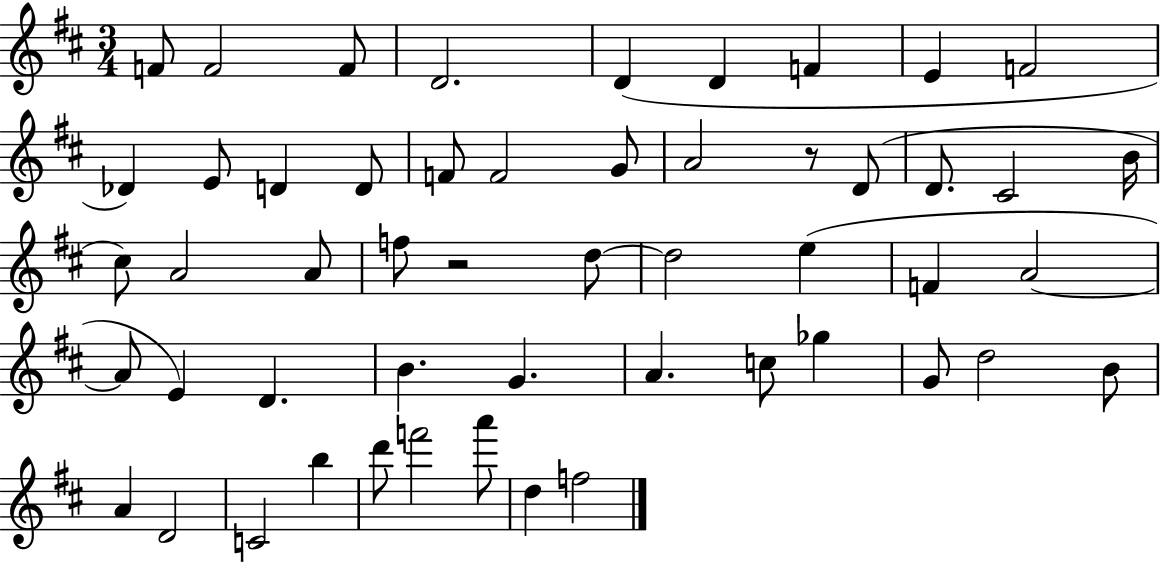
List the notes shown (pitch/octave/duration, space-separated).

F4/e F4/h F4/e D4/h. D4/q D4/q F4/q E4/q F4/h Db4/q E4/e D4/q D4/e F4/e F4/h G4/e A4/h R/e D4/e D4/e. C#4/h B4/s C#5/e A4/h A4/e F5/e R/h D5/e D5/h E5/q F4/q A4/h A4/e E4/q D4/q. B4/q. G4/q. A4/q. C5/e Gb5/q G4/e D5/h B4/e A4/q D4/h C4/h B5/q D6/e F6/h A6/e D5/q F5/h